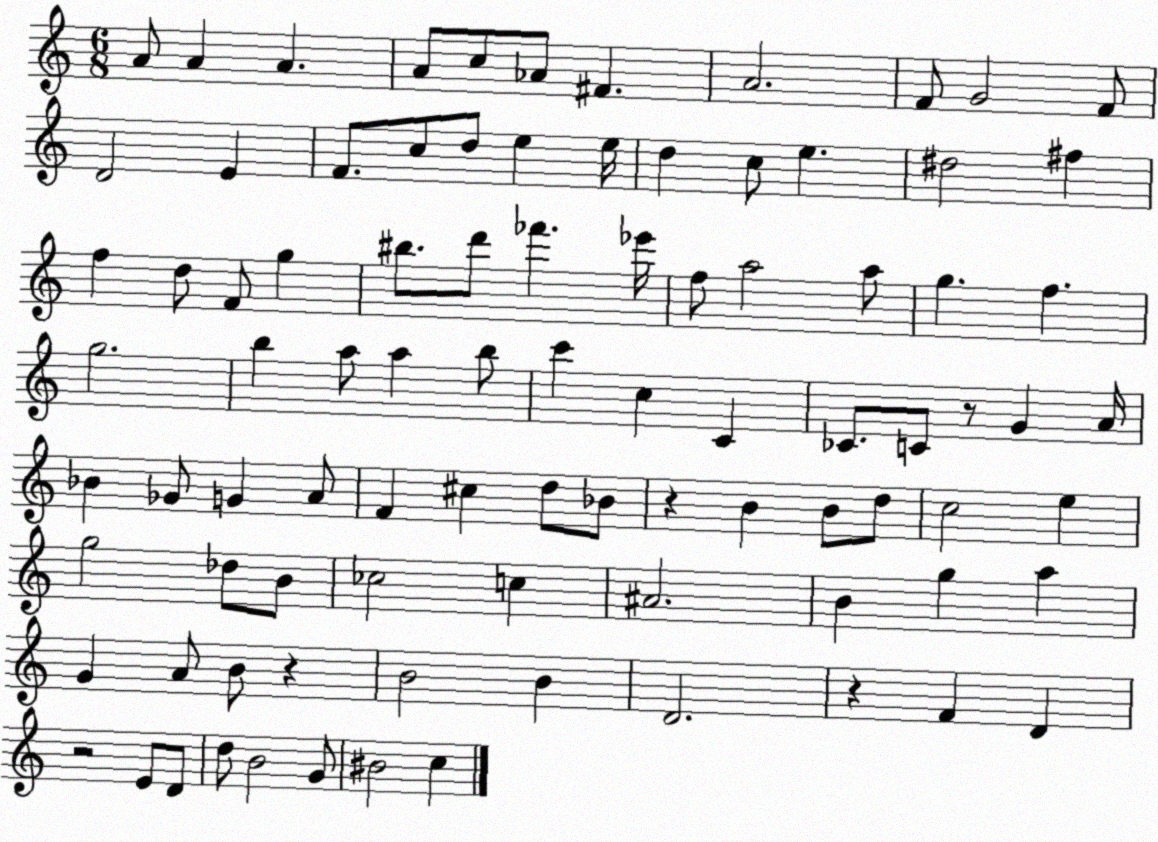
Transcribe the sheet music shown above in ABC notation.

X:1
T:
M:6/8
L:1/8
K:C
A A2 A3 | A c _A ^F3 | A6 | F G4 F |
D4 E2 | F3/2 c d e2 e/2 | d2 c e3 | ^d4 ^f2 |
f2 d F g2 | ^b3/2 d' _f'3 _e'/2 | f a4 a | g3 f3 |
g6 | b2 a a2 b | c'2 c2 C2 | _C3/2 =C z G2 A/2 |
_B2 _G =G2 A | F2 ^c2 d _B | z2 B2 B d | c4 e2 |
g4 _d B | _c4 =c2 | ^A6 | B2 g2 a2 |
G2 A B z2 | B4 B2 | D6 | z2 F2 D2 |
z4 E D | d B4 G | ^B4 c2 |]